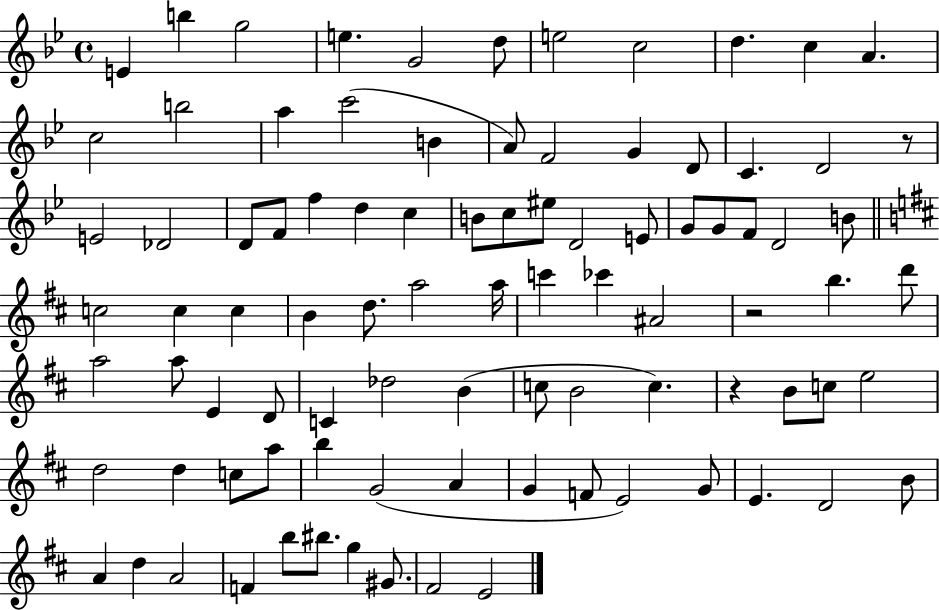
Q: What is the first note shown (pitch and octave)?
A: E4